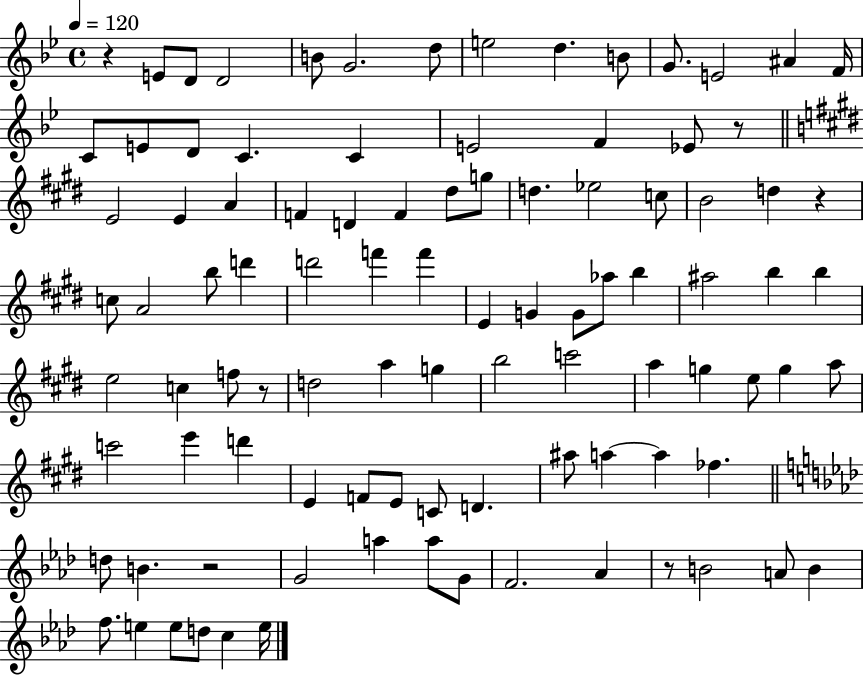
R/q E4/e D4/e D4/h B4/e G4/h. D5/e E5/h D5/q. B4/e G4/e. E4/h A#4/q F4/s C4/e E4/e D4/e C4/q. C4/q E4/h F4/q Eb4/e R/e E4/h E4/q A4/q F4/q D4/q F4/q D#5/e G5/e D5/q. Eb5/h C5/e B4/h D5/q R/q C5/e A4/h B5/e D6/q D6/h F6/q F6/q E4/q G4/q G4/e Ab5/e B5/q A#5/h B5/q B5/q E5/h C5/q F5/e R/e D5/h A5/q G5/q B5/h C6/h A5/q G5/q E5/e G5/q A5/e C6/h E6/q D6/q E4/q F4/e E4/e C4/e D4/q. A#5/e A5/q A5/q Fb5/q. D5/e B4/q. R/h G4/h A5/q A5/e G4/e F4/h. Ab4/q R/e B4/h A4/e B4/q F5/e. E5/q E5/e D5/e C5/q E5/s